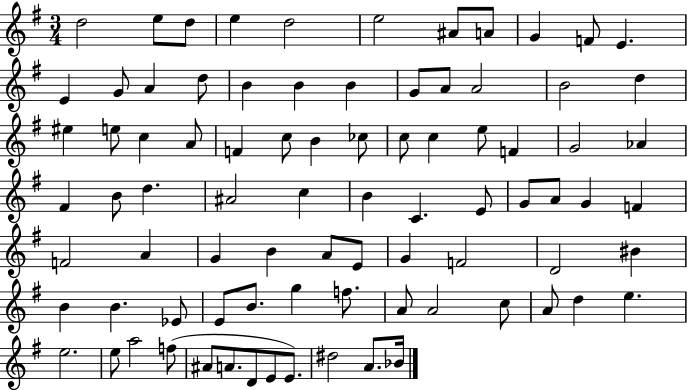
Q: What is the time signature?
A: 3/4